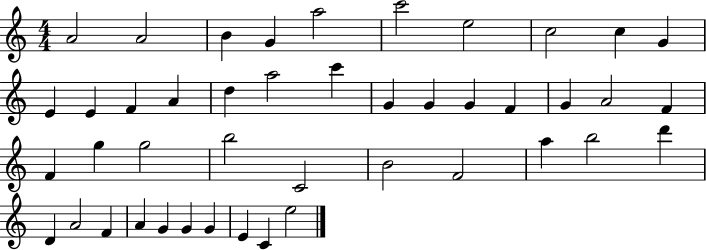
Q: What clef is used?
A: treble